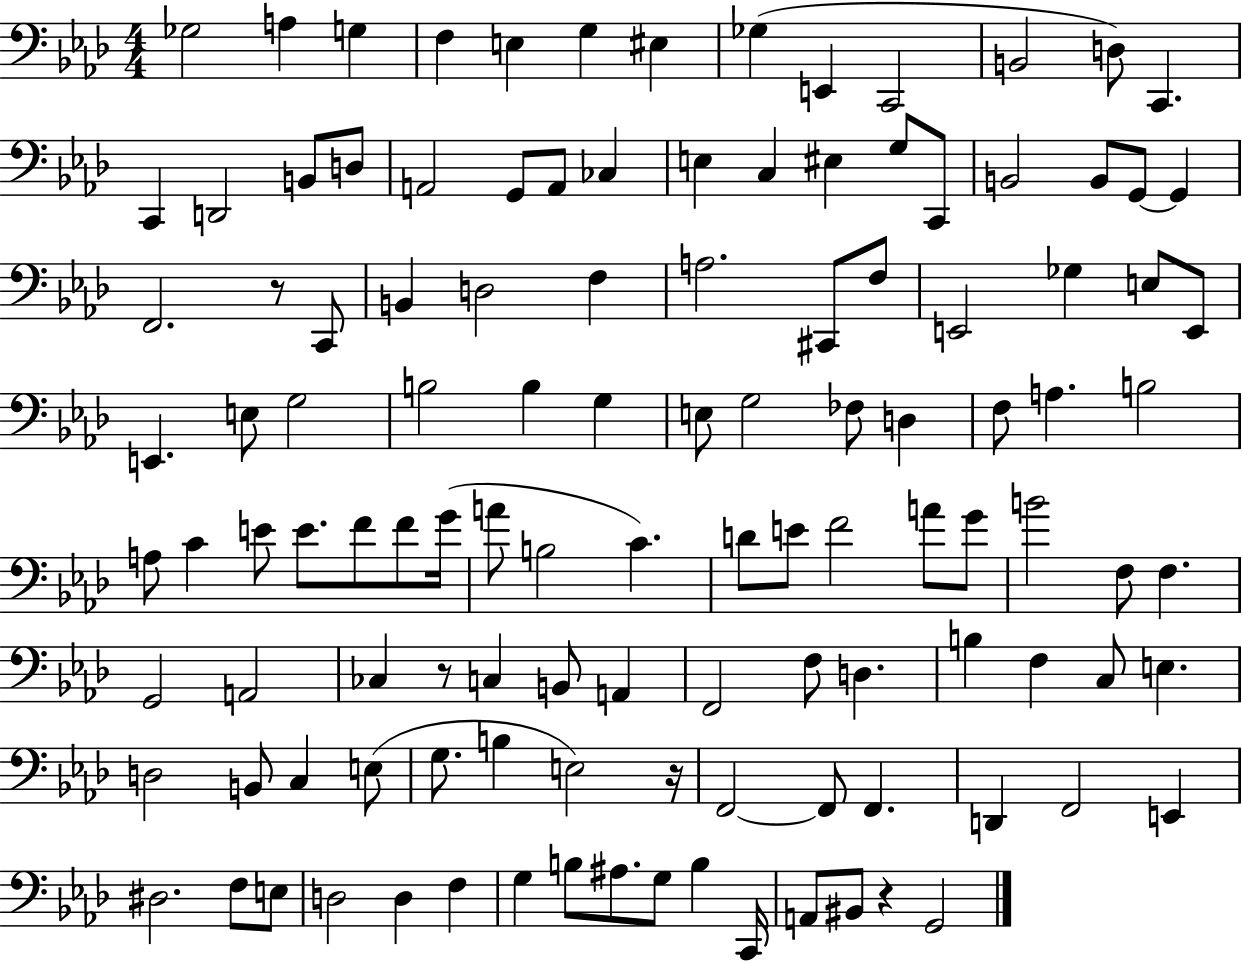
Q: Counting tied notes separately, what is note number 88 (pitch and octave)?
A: B2